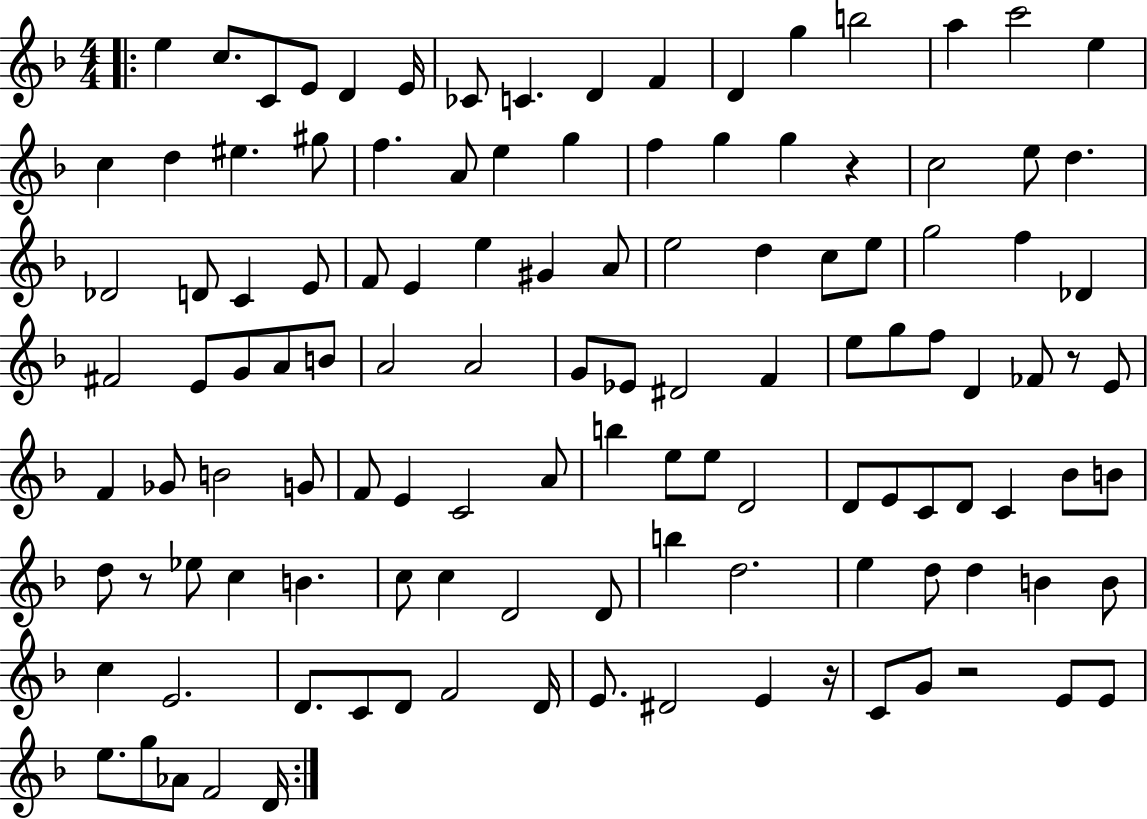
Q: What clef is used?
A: treble